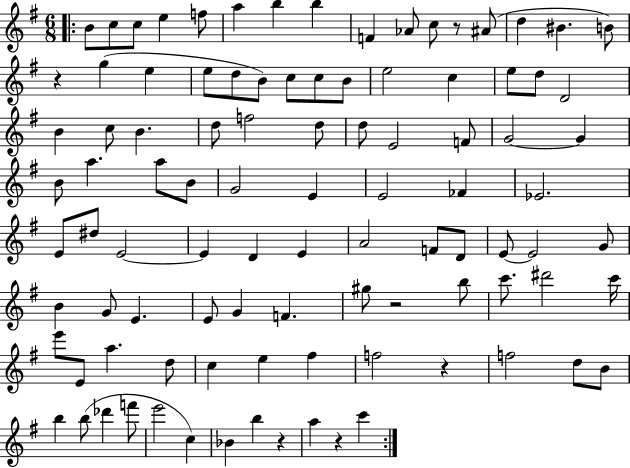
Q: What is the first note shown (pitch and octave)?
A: B4